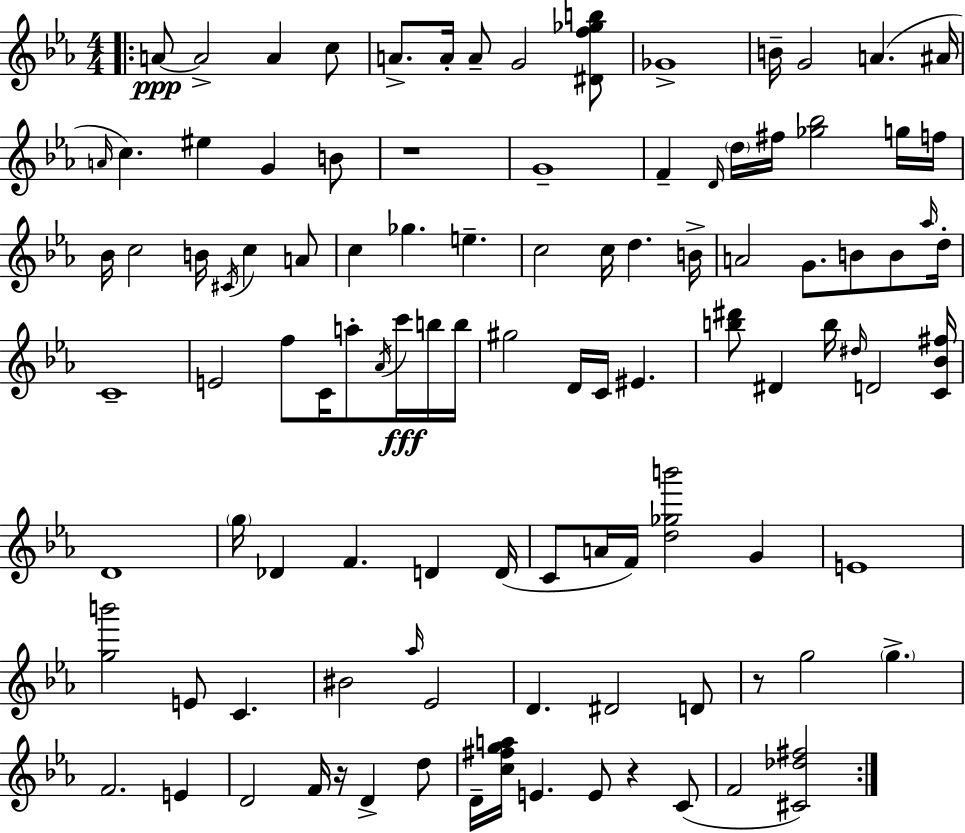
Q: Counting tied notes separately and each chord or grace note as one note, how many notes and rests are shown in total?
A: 105